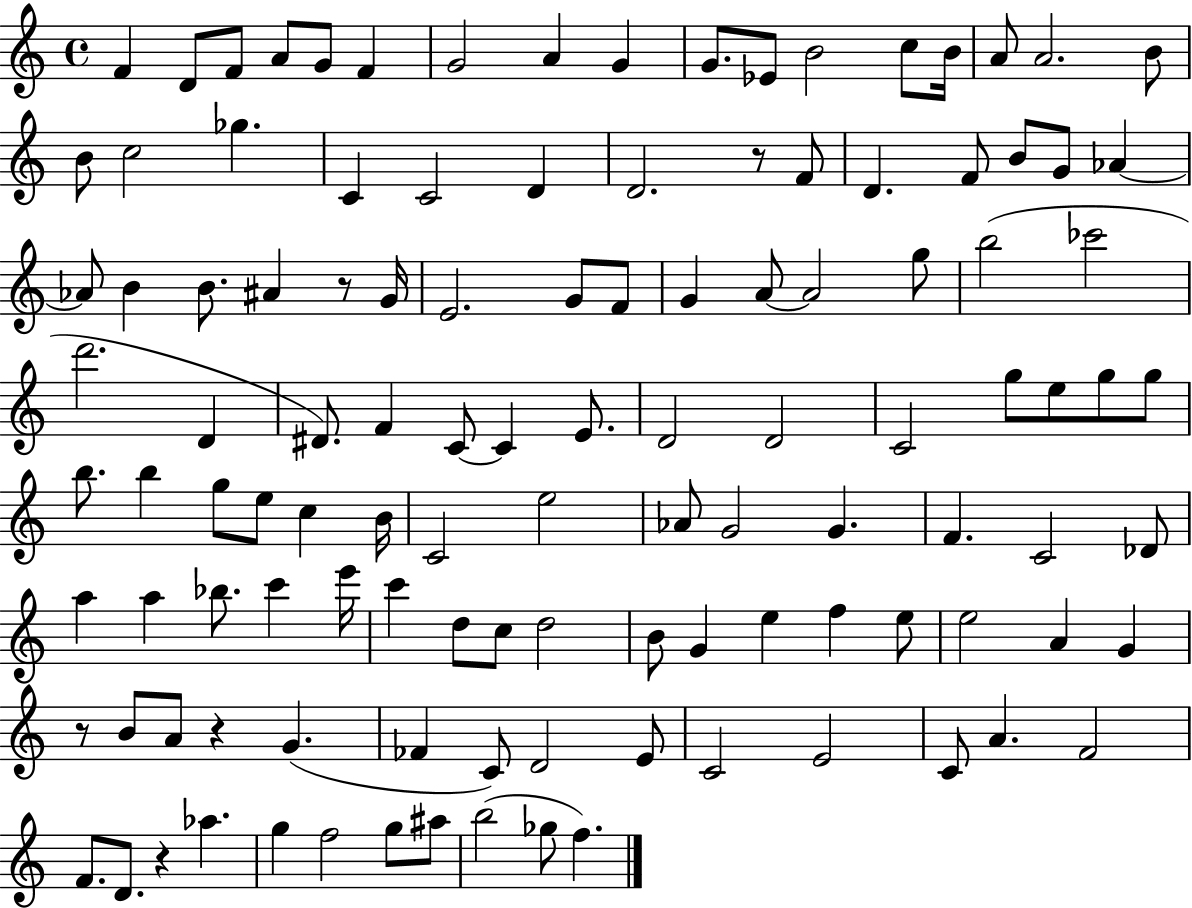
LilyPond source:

{
  \clef treble
  \time 4/4
  \defaultTimeSignature
  \key c \major
  f'4 d'8 f'8 a'8 g'8 f'4 | g'2 a'4 g'4 | g'8. ees'8 b'2 c''8 b'16 | a'8 a'2. b'8 | \break b'8 c''2 ges''4. | c'4 c'2 d'4 | d'2. r8 f'8 | d'4. f'8 b'8 g'8 aes'4~ | \break aes'8 b'4 b'8. ais'4 r8 g'16 | e'2. g'8 f'8 | g'4 a'8~ a'2 g''8 | b''2( ces'''2 | \break d'''2. d'4 | dis'8.) f'4 c'8~ c'4 e'8. | d'2 d'2 | c'2 g''8 e''8 g''8 g''8 | \break b''8. b''4 g''8 e''8 c''4 b'16 | c'2 e''2 | aes'8 g'2 g'4. | f'4. c'2 des'8 | \break a''4 a''4 bes''8. c'''4 e'''16 | c'''4 d''8 c''8 d''2 | b'8 g'4 e''4 f''4 e''8 | e''2 a'4 g'4 | \break r8 b'8 a'8 r4 g'4.( | fes'4 c'8) d'2 e'8 | c'2 e'2 | c'8 a'4. f'2 | \break f'8. d'8. r4 aes''4. | g''4 f''2 g''8 ais''8 | b''2( ges''8 f''4.) | \bar "|."
}